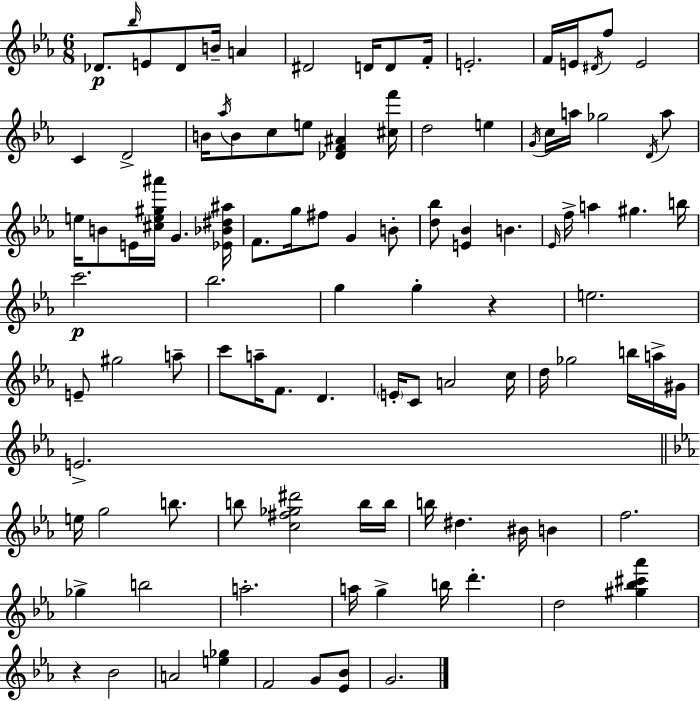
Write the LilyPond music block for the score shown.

{
  \clef treble
  \numericTimeSignature
  \time 6/8
  \key c \minor
  des'8.\p \grace { bes''16 } e'8 des'8 b'16-- a'4 | dis'2 d'16 d'8 f'16-. | e'2.-. | f'16 e'16 \acciaccatura { dis'16 } f''8 e'2 | \break c'4 d'2-> | b'16 \acciaccatura { aes''16 } b'8 c''8 e''8 <des' f' ais'>4 <cis'' f'''>16 | d''2 e''4 | \acciaccatura { g'16 } c''16 a''16 ges''2 \acciaccatura { d'16 } a''8 | \break e''16 b'8 e'16 <cis'' e'' gis'' ais'''>16 g'4. <ees' bes' dis'' ais''>16 | f'8. g''16 fis''8 g'4 b'8-. | <d'' bes''>8 <e' bes'>4 b'4. | \grace { ees'16 } f''16-> a''4 gis''4. b''16 | \break c'''2.\p | bes''2. | g''4 g''4-. r4 | e''2. | \break e'8-- gis''2 a''8-- | c'''8 a''16-- f'8. d'4. | \parenthesize e'16-. c'8 a'2 c''16 | d''16 ges''2 b''16 a''16-> gis'16 | \break e'2.-> | \bar "||" \break \key ees \major e''16 g''2 b''8. | b''8 <c'' fis'' ges'' dis'''>2 b''16 b''16 | b''16 dis''4. bis'16 b'4 | f''2. | \break ges''4-> b''2 | a''2.-. | a''16 g''4-> b''16 d'''4.-. | d''2 <gis'' bes'' cis''' aes'''>4 | \break r4 bes'2 | a'2 <e'' ges''>4 | f'2 g'8 <ees' bes'>8 | g'2. | \break \bar "|."
}